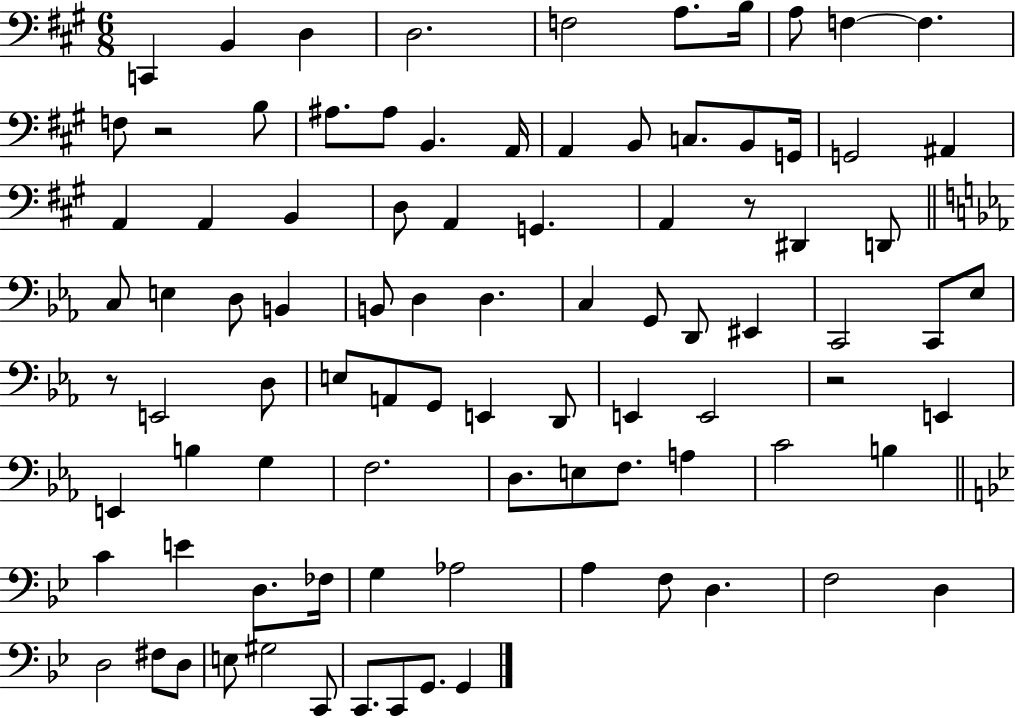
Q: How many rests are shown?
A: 4